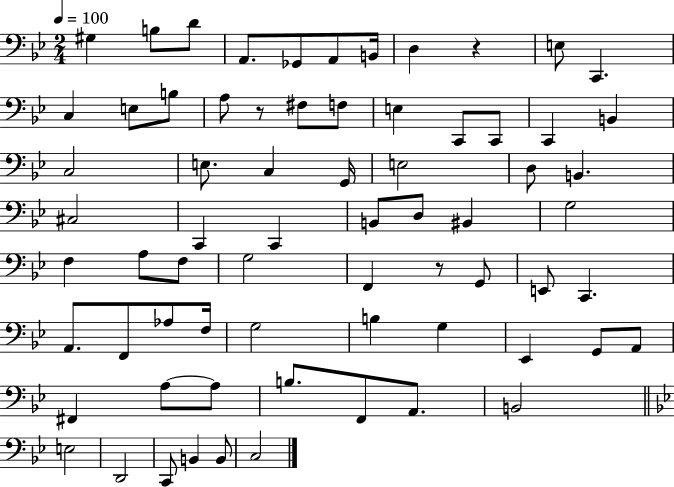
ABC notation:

X:1
T:
M:2/4
L:1/8
Q:1/4=100
K:Bb clef=bass
^G,2 =B, D | A,,3/2 _G,, A,, =B,,/2 | D,2 z2 | =E, C,,3 |
C,2 =E, =B, | A, z ^F, =F, | =E,2 C,, C,, | C,,2 =B,,2 |
C,4 | =E,3/2 C,2 G,,/2 | =E,4 | D, =B,,3 |
^C,4 | C,,2 C,,2 | =B,, D, ^B,,2 | G,4 |
F,2 A, F, | G,4 | F,,2 z G,, | =E,, C,,3 |
A,,3/2 F,, _A, F,/2 | G,4 | =B,2 G,2 | E,,2 G,, A,, |
^F,,2 A,- A, | =B,3/2 F,, A,,3/2 | =B,,4 ||
K:Bb clef=bass
=E,4 | D,,4 | C,, =B,,2 =B,, | C,4 |]